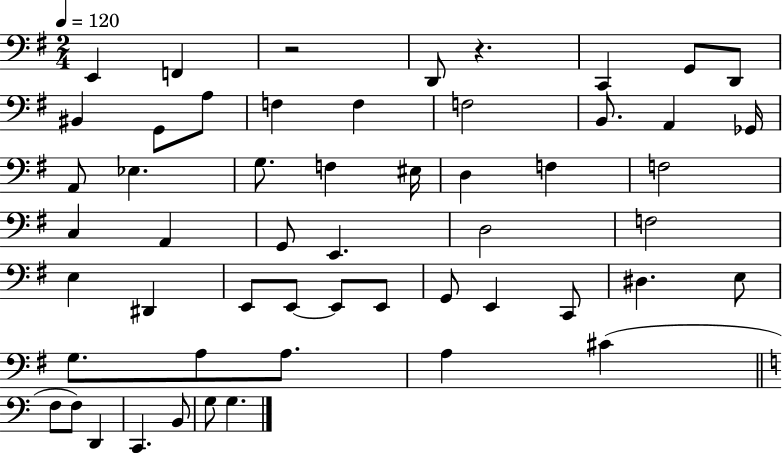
E2/q F2/q R/h D2/e R/q. C2/q G2/e D2/e B#2/q G2/e A3/e F3/q F3/q F3/h B2/e. A2/q Gb2/s A2/e Eb3/q. G3/e. F3/q E#3/s D3/q F3/q F3/h C3/q A2/q G2/e E2/q. D3/h F3/h E3/q D#2/q E2/e E2/e E2/e E2/e G2/e E2/q C2/e D#3/q. E3/e G3/e. A3/e A3/e. A3/q C#4/q F3/e F3/e D2/q C2/q. B2/e G3/e G3/q.